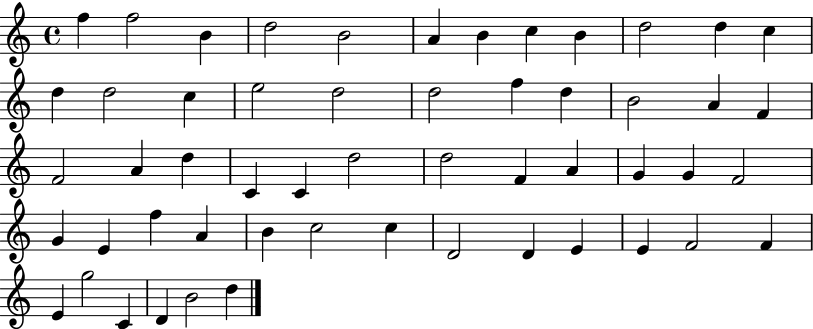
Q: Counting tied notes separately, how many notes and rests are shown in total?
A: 54